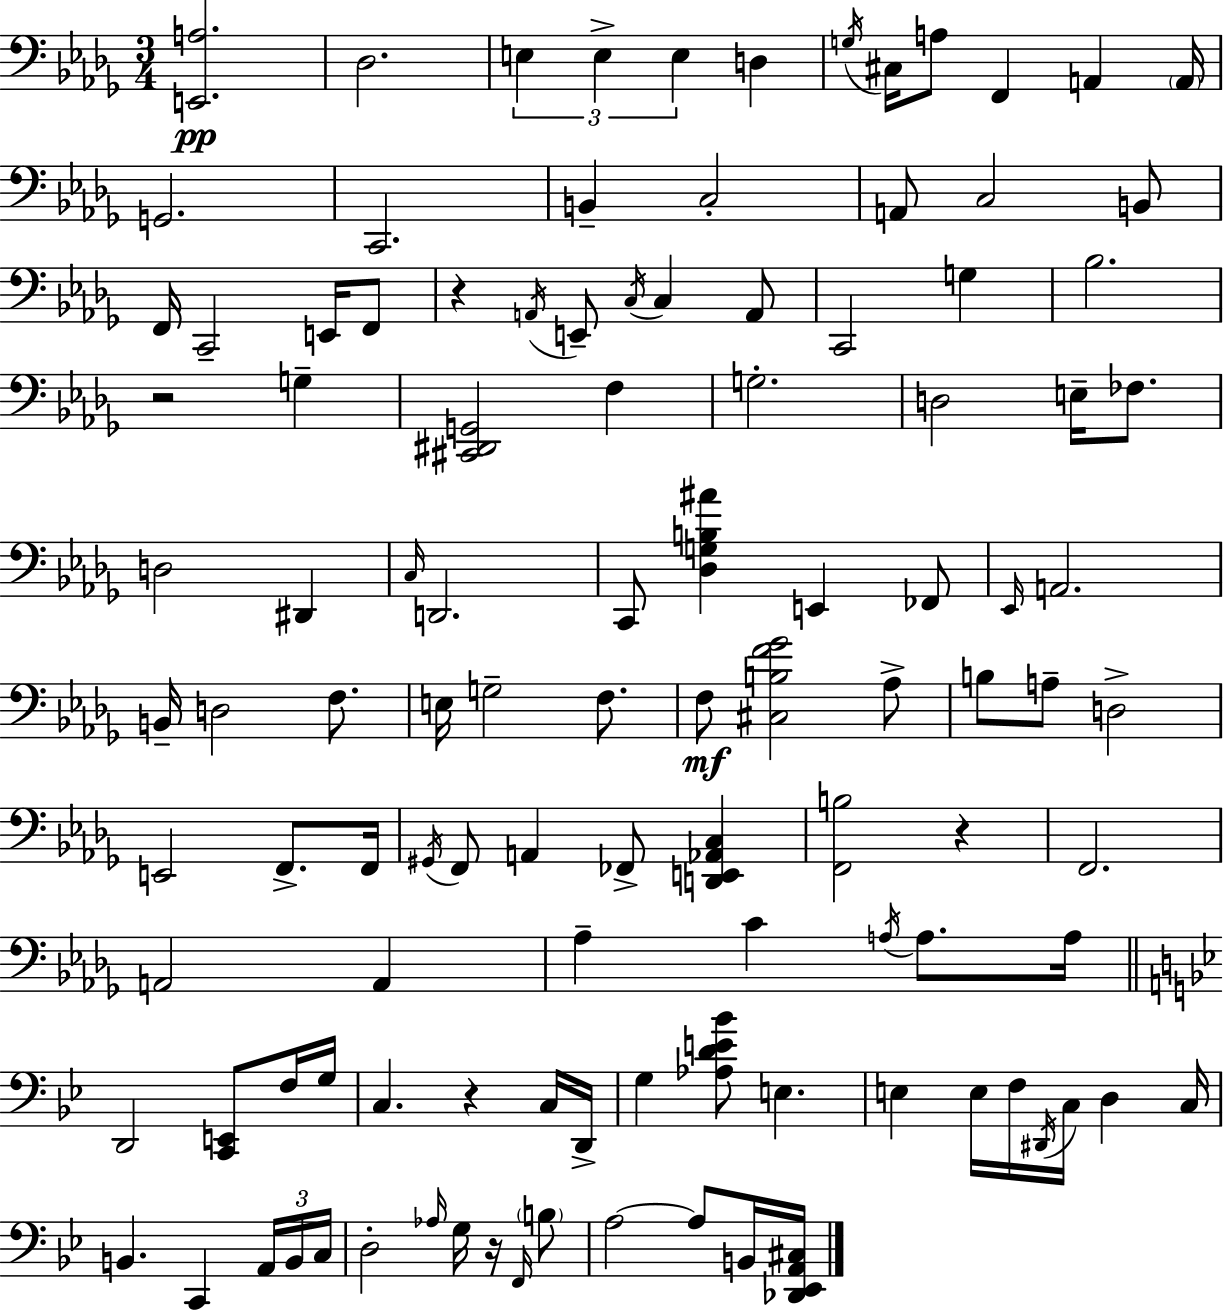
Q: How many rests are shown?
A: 5